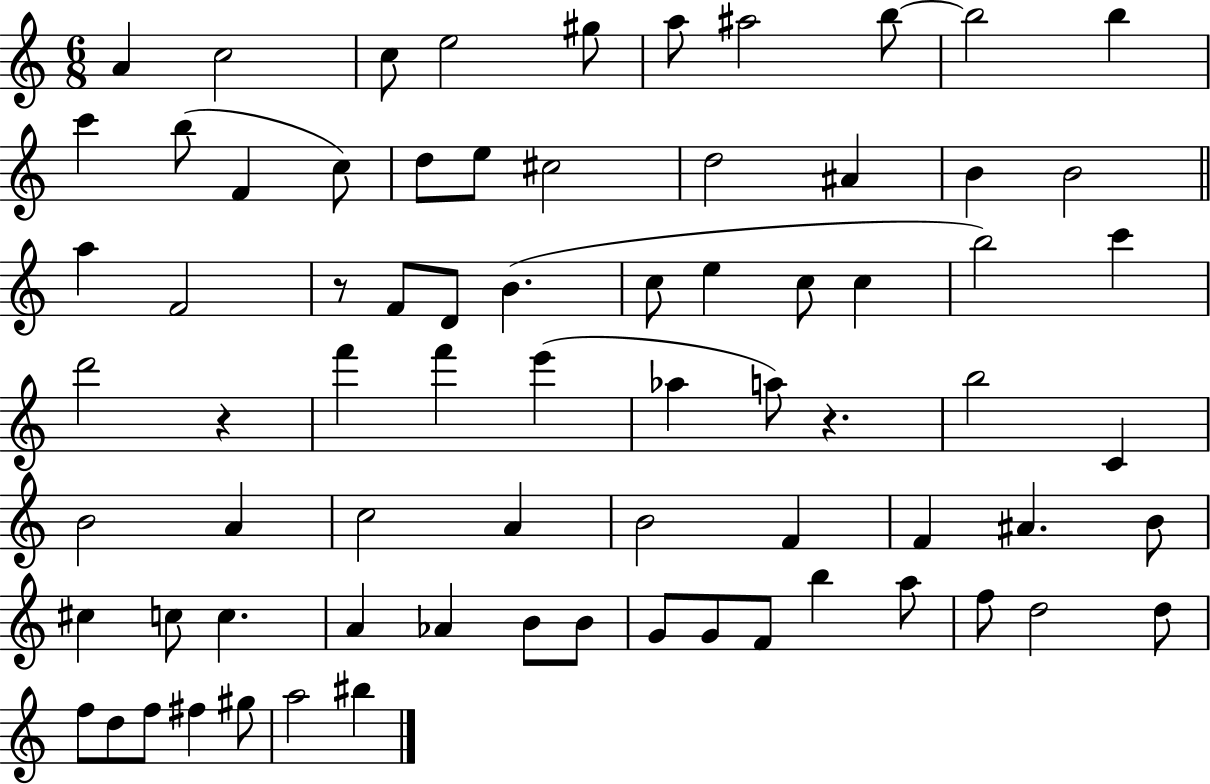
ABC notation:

X:1
T:
M:6/8
L:1/8
K:C
A2 c4 | c e4 ^g | a ^a4 b- | b4 b2 |
c'2 (b F2 c) | d e ^c4 | d4 ^A2 | B2 B4 ||
K:C
a2 F4 | z F D (B3 | c e2 c c2 | b4) c'2 |
d'4 z2 | f'2 f'2 (e'2 | _a2 =a) z3 | b4 C2 |
B4 A2 | c4 A2 | B4 F2 | F2 ^A3 B |
^c2 =c =c3 | A2 _A2 B B | G G F b2 a | f d4 d |
f d f ^f2 ^g | a4 ^b2 |]